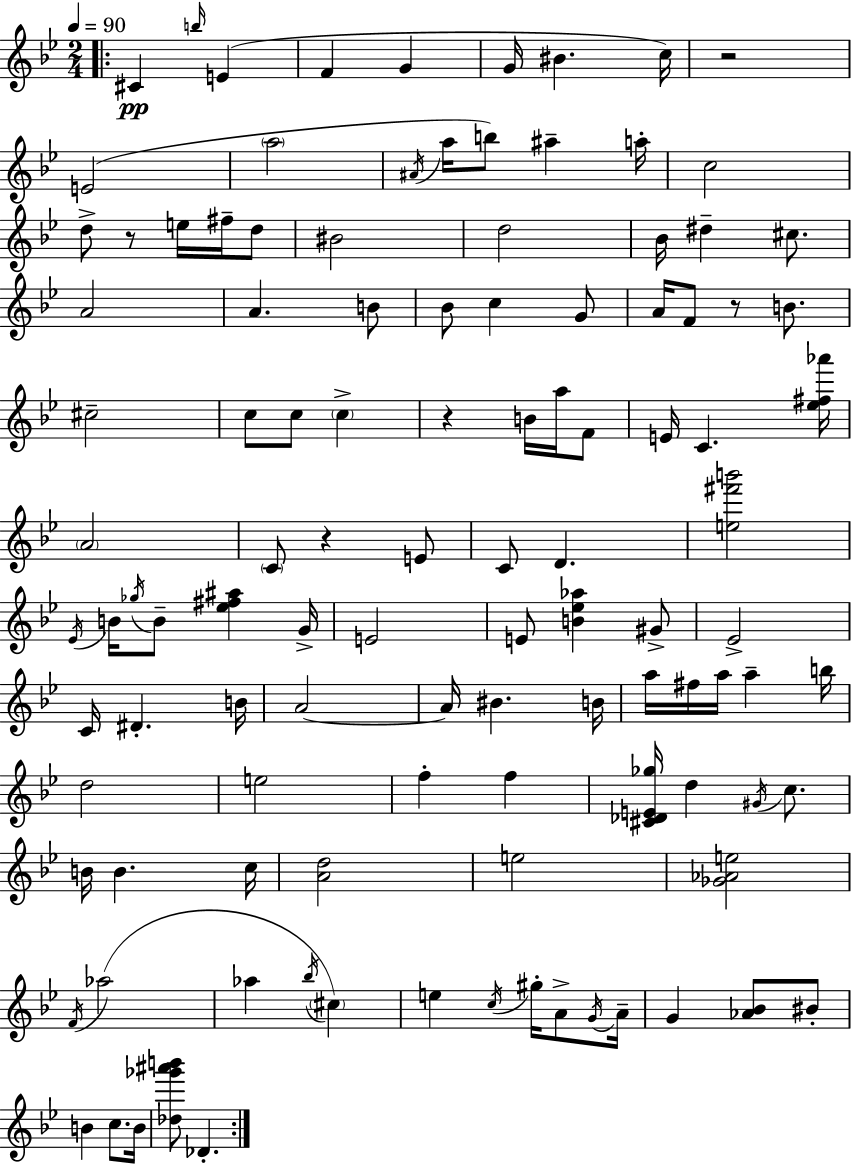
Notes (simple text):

C#4/q {B5/s} E4/q F4/q G4/q G4/s B#4/q. C5/s R/h E4/h A5/h {A#4/s} A5/s B5/e A#5/q A5/s C5/h D5/e R/e E5/s F#5/s D5/e B#4/h D5/h Bb4/s D#5/q C#5/e. A4/h A4/q. B4/e Bb4/e C5/q G4/e A4/s F4/e R/e B4/e. C#5/h C5/e C5/e C5/q R/q B4/s A5/s F4/e E4/s C4/q. [Eb5,F#5,Ab6]/s A4/h C4/e R/q E4/e C4/e D4/q. [E5,F#6,B6]/h {Eb4/s} B4/s {Gb5/s} B4/e [Eb5,F#5,A#5]/q G4/s E4/h E4/e [B4,Eb5,Ab5]/q G#4/e Eb4/h C4/s D#4/q. B4/s A4/h A4/s B#4/q. B4/s A5/s F#5/s A5/s A5/q B5/s D5/h E5/h F5/q F5/q [C#4,Db4,E4,Gb5]/s D5/q {G#4/s} C5/e. B4/s B4/q. C5/s [A4,D5]/h E5/h [Gb4,Ab4,E5]/h {F4/s} Ab5/h Ab5/q {Bb5/s} C#5/q E5/q {C5/s} G#5/s A4/e {G4/s} A4/s G4/q [Ab4,Bb4]/e B#4/e B4/q C5/e. B4/s [Db5,Gb6,A#6,B6]/e Db4/q.